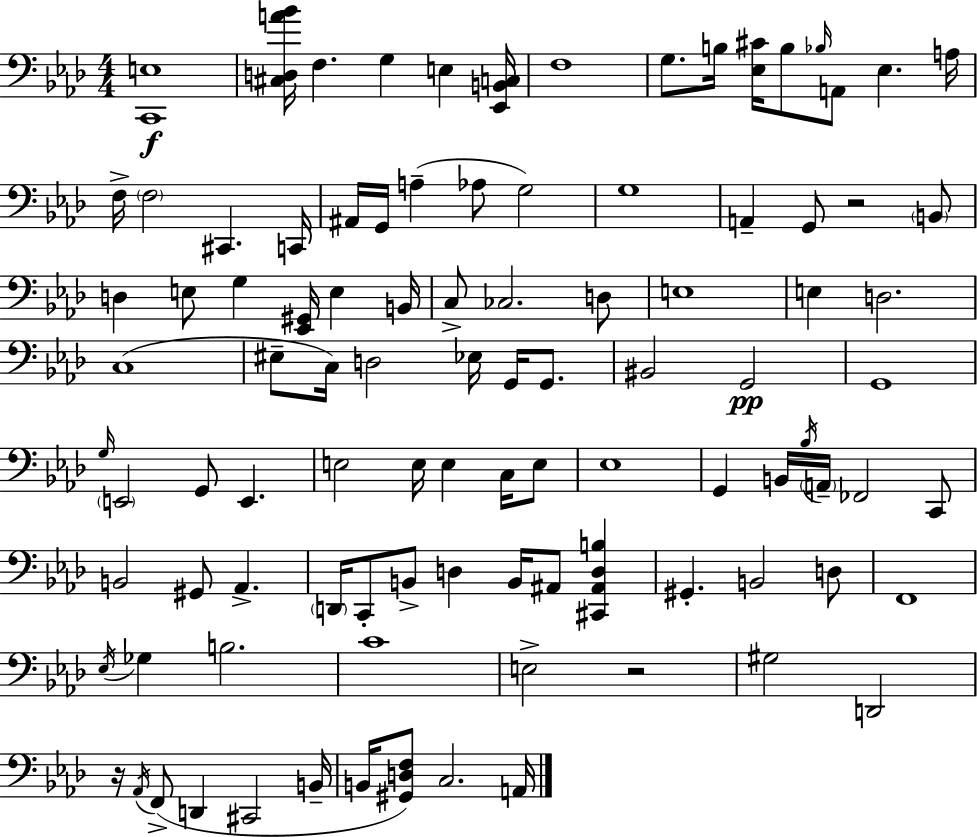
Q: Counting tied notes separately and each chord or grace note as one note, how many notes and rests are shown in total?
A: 99